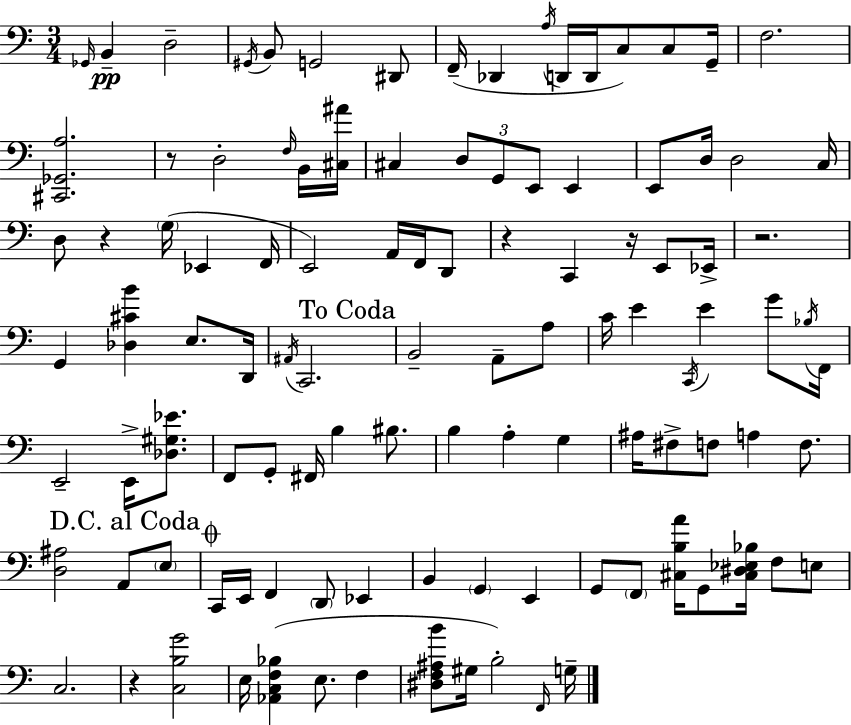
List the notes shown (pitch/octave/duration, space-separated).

{Gb2/s} B2/q D3/h {G#2/s} B2/e G2/h D#2/e F2/s Db2/q {A3/s} D2/s D2/s C3/e C3/e G2/s F3/h. [C#2,Gb2,A3]/h. R/e D3/h {F3/s} B2/s [C#3,A#4]/s C#3/q 3(D3/e G2/e E2/e) E2/q E2/e D3/s D3/h C3/s D3/e R/q G3/s Eb2/q F2/s E2/h A2/s F2/s D2/e R/q C2/q R/s E2/e Eb2/s R/h. G2/q [Db3,C#4,B4]/q E3/e. D2/s {A#2/s} C2/h. B2/h A2/e A3/e C4/s E4/q {C2/s} E4/q G4/e {Bb3/s} F2/s E2/h E2/s [Db3,G#3,Eb4]/e. F2/e G2/e F#2/s B3/q B#3/e. B3/q A3/q G3/q A#3/s F#3/e F3/e A3/q F3/e. [D3,A#3]/h A2/e E3/e C2/s E2/s F2/q D2/e Eb2/q B2/q G2/q E2/q G2/e F2/e [C#3,B3,A4]/s G2/e [C#3,D#3,Eb3,Bb3]/s F3/e E3/e C3/h. R/q [C3,B3,G4]/h E3/s [Ab2,C3,F3,Bb3]/q E3/e. F3/q [D#3,F3,A#3,B4]/e G#3/s B3/h {F2/s} G3/s